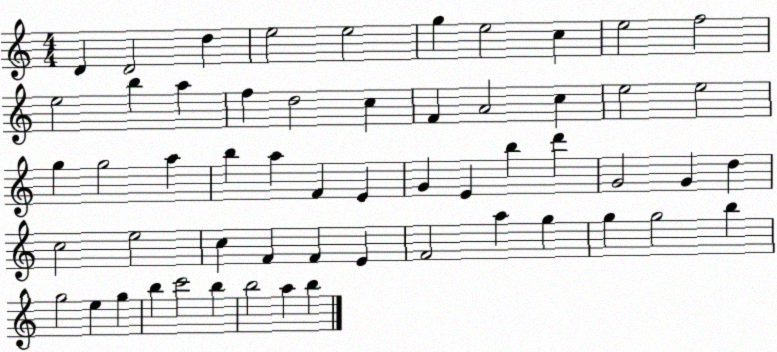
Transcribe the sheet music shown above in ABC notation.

X:1
T:
M:4/4
L:1/8
K:C
D2 D4 d2 | e4 e4 | g2 e4 c2 | e4 f4 |
e4 b2 a2 | f2 d4 c2 | F2 A4 c2 | e4 e4 |
g2 g4 a2 | b2 a2 F2 E2 | G2 E2 b2 d'2 | G4 G2 d2 |
c4 e4 | c2 F2 F2 E2 | F4 a2 g2 | g2 g4 b2 |
g4 e2 g2 | b2 c'4 b2 | b4 a2 b2 |]